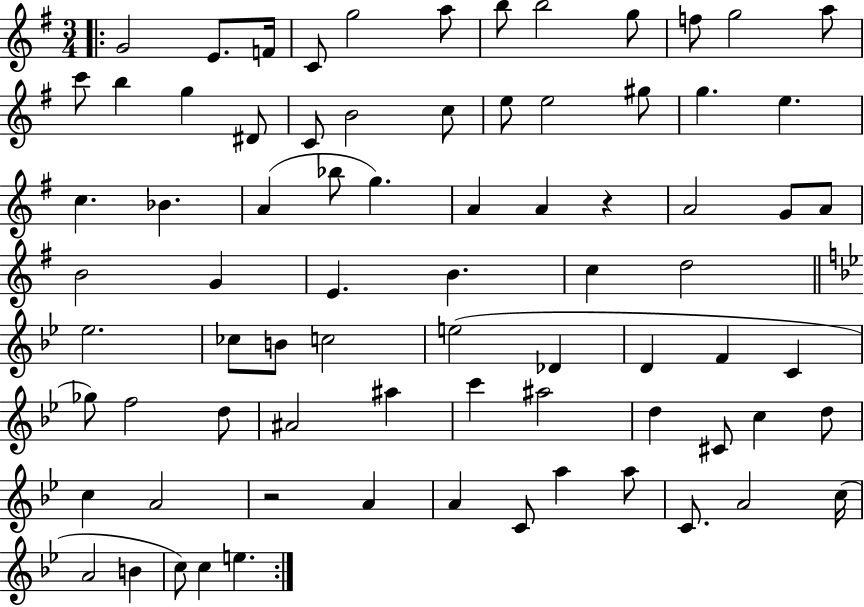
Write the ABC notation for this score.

X:1
T:
M:3/4
L:1/8
K:G
|: G4 E3/2 =F/2 | C g4 a | b b4 g | =f g4 a |
c' b2 g2 ^D | C B4 c | e e4 ^g | g3 e3 |
c3 _B3 | (A2 _b g3) | A2 A2 z2 | A4 G A |
B4 G2 | E3 B3 | c2 d4 ||
K:Gm
e6 | _c =B =c4 | (=e4 _D2 | D2 F2 C2 |
_g) f4 d | ^A4 ^a2 | c'2 ^a4 | d2 ^C =c2 d |
c2 A4 | z4 A2 | A2 C a2 a | C3/2 A4 (c/2 |
A4 =B2 | c) c2 =e3 :|